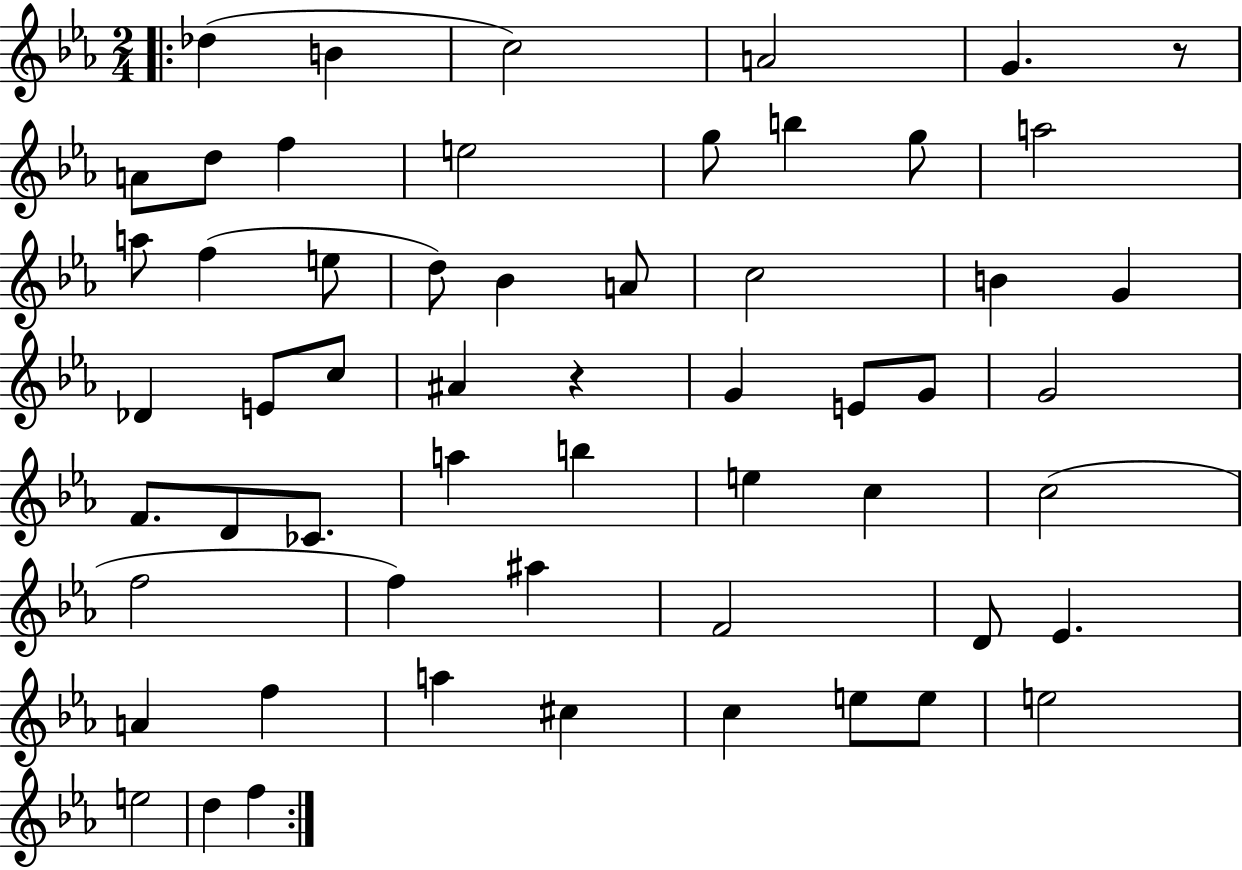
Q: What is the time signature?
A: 2/4